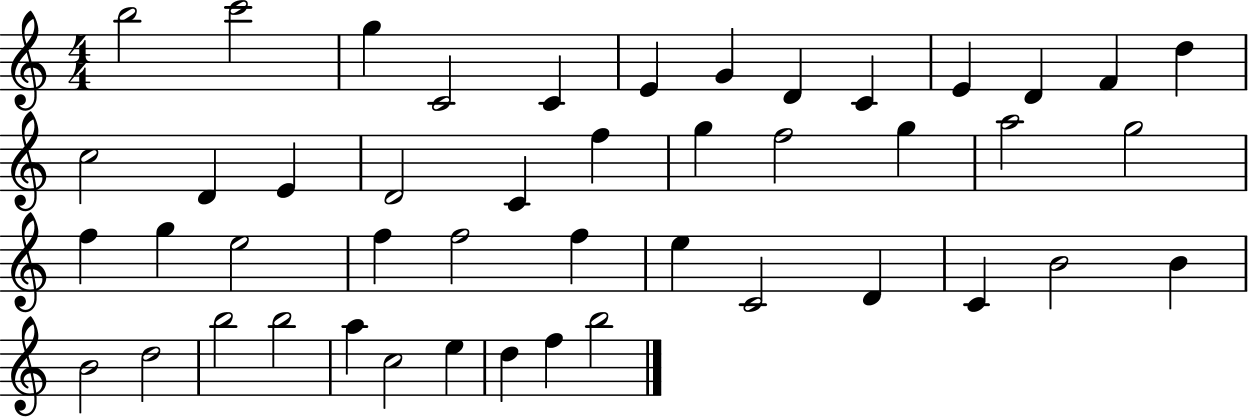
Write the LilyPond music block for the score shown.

{
  \clef treble
  \numericTimeSignature
  \time 4/4
  \key c \major
  b''2 c'''2 | g''4 c'2 c'4 | e'4 g'4 d'4 c'4 | e'4 d'4 f'4 d''4 | \break c''2 d'4 e'4 | d'2 c'4 f''4 | g''4 f''2 g''4 | a''2 g''2 | \break f''4 g''4 e''2 | f''4 f''2 f''4 | e''4 c'2 d'4 | c'4 b'2 b'4 | \break b'2 d''2 | b''2 b''2 | a''4 c''2 e''4 | d''4 f''4 b''2 | \break \bar "|."
}